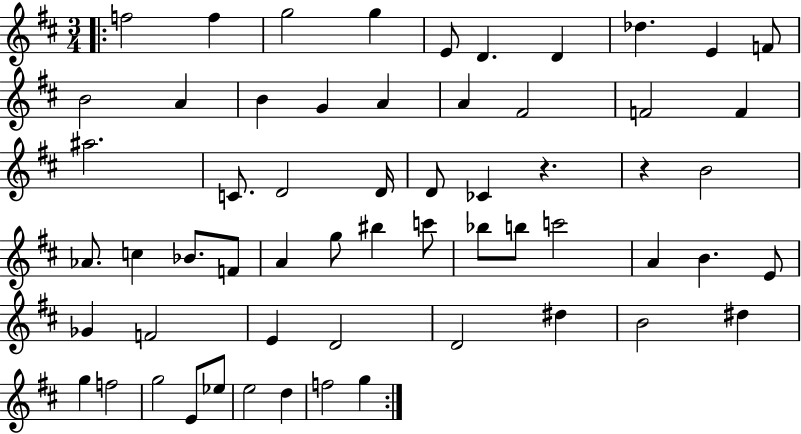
{
  \clef treble
  \numericTimeSignature
  \time 3/4
  \key d \major
  \repeat volta 2 { \bar ".|:" f''2 f''4 | g''2 g''4 | e'8 d'4. d'4 | des''4. e'4 f'8 | \break b'2 a'4 | b'4 g'4 a'4 | a'4 fis'2 | f'2 f'4 | \break ais''2. | c'8. d'2 d'16 | d'8 ces'4 r4. | r4 b'2 | \break aes'8. c''4 bes'8. f'8 | a'4 g''8 bis''4 c'''8 | bes''8 b''8 c'''2 | a'4 b'4. e'8 | \break ges'4 f'2 | e'4 d'2 | d'2 dis''4 | b'2 dis''4 | \break g''4 f''2 | g''2 e'8 ees''8 | e''2 d''4 | f''2 g''4 | \break }
}